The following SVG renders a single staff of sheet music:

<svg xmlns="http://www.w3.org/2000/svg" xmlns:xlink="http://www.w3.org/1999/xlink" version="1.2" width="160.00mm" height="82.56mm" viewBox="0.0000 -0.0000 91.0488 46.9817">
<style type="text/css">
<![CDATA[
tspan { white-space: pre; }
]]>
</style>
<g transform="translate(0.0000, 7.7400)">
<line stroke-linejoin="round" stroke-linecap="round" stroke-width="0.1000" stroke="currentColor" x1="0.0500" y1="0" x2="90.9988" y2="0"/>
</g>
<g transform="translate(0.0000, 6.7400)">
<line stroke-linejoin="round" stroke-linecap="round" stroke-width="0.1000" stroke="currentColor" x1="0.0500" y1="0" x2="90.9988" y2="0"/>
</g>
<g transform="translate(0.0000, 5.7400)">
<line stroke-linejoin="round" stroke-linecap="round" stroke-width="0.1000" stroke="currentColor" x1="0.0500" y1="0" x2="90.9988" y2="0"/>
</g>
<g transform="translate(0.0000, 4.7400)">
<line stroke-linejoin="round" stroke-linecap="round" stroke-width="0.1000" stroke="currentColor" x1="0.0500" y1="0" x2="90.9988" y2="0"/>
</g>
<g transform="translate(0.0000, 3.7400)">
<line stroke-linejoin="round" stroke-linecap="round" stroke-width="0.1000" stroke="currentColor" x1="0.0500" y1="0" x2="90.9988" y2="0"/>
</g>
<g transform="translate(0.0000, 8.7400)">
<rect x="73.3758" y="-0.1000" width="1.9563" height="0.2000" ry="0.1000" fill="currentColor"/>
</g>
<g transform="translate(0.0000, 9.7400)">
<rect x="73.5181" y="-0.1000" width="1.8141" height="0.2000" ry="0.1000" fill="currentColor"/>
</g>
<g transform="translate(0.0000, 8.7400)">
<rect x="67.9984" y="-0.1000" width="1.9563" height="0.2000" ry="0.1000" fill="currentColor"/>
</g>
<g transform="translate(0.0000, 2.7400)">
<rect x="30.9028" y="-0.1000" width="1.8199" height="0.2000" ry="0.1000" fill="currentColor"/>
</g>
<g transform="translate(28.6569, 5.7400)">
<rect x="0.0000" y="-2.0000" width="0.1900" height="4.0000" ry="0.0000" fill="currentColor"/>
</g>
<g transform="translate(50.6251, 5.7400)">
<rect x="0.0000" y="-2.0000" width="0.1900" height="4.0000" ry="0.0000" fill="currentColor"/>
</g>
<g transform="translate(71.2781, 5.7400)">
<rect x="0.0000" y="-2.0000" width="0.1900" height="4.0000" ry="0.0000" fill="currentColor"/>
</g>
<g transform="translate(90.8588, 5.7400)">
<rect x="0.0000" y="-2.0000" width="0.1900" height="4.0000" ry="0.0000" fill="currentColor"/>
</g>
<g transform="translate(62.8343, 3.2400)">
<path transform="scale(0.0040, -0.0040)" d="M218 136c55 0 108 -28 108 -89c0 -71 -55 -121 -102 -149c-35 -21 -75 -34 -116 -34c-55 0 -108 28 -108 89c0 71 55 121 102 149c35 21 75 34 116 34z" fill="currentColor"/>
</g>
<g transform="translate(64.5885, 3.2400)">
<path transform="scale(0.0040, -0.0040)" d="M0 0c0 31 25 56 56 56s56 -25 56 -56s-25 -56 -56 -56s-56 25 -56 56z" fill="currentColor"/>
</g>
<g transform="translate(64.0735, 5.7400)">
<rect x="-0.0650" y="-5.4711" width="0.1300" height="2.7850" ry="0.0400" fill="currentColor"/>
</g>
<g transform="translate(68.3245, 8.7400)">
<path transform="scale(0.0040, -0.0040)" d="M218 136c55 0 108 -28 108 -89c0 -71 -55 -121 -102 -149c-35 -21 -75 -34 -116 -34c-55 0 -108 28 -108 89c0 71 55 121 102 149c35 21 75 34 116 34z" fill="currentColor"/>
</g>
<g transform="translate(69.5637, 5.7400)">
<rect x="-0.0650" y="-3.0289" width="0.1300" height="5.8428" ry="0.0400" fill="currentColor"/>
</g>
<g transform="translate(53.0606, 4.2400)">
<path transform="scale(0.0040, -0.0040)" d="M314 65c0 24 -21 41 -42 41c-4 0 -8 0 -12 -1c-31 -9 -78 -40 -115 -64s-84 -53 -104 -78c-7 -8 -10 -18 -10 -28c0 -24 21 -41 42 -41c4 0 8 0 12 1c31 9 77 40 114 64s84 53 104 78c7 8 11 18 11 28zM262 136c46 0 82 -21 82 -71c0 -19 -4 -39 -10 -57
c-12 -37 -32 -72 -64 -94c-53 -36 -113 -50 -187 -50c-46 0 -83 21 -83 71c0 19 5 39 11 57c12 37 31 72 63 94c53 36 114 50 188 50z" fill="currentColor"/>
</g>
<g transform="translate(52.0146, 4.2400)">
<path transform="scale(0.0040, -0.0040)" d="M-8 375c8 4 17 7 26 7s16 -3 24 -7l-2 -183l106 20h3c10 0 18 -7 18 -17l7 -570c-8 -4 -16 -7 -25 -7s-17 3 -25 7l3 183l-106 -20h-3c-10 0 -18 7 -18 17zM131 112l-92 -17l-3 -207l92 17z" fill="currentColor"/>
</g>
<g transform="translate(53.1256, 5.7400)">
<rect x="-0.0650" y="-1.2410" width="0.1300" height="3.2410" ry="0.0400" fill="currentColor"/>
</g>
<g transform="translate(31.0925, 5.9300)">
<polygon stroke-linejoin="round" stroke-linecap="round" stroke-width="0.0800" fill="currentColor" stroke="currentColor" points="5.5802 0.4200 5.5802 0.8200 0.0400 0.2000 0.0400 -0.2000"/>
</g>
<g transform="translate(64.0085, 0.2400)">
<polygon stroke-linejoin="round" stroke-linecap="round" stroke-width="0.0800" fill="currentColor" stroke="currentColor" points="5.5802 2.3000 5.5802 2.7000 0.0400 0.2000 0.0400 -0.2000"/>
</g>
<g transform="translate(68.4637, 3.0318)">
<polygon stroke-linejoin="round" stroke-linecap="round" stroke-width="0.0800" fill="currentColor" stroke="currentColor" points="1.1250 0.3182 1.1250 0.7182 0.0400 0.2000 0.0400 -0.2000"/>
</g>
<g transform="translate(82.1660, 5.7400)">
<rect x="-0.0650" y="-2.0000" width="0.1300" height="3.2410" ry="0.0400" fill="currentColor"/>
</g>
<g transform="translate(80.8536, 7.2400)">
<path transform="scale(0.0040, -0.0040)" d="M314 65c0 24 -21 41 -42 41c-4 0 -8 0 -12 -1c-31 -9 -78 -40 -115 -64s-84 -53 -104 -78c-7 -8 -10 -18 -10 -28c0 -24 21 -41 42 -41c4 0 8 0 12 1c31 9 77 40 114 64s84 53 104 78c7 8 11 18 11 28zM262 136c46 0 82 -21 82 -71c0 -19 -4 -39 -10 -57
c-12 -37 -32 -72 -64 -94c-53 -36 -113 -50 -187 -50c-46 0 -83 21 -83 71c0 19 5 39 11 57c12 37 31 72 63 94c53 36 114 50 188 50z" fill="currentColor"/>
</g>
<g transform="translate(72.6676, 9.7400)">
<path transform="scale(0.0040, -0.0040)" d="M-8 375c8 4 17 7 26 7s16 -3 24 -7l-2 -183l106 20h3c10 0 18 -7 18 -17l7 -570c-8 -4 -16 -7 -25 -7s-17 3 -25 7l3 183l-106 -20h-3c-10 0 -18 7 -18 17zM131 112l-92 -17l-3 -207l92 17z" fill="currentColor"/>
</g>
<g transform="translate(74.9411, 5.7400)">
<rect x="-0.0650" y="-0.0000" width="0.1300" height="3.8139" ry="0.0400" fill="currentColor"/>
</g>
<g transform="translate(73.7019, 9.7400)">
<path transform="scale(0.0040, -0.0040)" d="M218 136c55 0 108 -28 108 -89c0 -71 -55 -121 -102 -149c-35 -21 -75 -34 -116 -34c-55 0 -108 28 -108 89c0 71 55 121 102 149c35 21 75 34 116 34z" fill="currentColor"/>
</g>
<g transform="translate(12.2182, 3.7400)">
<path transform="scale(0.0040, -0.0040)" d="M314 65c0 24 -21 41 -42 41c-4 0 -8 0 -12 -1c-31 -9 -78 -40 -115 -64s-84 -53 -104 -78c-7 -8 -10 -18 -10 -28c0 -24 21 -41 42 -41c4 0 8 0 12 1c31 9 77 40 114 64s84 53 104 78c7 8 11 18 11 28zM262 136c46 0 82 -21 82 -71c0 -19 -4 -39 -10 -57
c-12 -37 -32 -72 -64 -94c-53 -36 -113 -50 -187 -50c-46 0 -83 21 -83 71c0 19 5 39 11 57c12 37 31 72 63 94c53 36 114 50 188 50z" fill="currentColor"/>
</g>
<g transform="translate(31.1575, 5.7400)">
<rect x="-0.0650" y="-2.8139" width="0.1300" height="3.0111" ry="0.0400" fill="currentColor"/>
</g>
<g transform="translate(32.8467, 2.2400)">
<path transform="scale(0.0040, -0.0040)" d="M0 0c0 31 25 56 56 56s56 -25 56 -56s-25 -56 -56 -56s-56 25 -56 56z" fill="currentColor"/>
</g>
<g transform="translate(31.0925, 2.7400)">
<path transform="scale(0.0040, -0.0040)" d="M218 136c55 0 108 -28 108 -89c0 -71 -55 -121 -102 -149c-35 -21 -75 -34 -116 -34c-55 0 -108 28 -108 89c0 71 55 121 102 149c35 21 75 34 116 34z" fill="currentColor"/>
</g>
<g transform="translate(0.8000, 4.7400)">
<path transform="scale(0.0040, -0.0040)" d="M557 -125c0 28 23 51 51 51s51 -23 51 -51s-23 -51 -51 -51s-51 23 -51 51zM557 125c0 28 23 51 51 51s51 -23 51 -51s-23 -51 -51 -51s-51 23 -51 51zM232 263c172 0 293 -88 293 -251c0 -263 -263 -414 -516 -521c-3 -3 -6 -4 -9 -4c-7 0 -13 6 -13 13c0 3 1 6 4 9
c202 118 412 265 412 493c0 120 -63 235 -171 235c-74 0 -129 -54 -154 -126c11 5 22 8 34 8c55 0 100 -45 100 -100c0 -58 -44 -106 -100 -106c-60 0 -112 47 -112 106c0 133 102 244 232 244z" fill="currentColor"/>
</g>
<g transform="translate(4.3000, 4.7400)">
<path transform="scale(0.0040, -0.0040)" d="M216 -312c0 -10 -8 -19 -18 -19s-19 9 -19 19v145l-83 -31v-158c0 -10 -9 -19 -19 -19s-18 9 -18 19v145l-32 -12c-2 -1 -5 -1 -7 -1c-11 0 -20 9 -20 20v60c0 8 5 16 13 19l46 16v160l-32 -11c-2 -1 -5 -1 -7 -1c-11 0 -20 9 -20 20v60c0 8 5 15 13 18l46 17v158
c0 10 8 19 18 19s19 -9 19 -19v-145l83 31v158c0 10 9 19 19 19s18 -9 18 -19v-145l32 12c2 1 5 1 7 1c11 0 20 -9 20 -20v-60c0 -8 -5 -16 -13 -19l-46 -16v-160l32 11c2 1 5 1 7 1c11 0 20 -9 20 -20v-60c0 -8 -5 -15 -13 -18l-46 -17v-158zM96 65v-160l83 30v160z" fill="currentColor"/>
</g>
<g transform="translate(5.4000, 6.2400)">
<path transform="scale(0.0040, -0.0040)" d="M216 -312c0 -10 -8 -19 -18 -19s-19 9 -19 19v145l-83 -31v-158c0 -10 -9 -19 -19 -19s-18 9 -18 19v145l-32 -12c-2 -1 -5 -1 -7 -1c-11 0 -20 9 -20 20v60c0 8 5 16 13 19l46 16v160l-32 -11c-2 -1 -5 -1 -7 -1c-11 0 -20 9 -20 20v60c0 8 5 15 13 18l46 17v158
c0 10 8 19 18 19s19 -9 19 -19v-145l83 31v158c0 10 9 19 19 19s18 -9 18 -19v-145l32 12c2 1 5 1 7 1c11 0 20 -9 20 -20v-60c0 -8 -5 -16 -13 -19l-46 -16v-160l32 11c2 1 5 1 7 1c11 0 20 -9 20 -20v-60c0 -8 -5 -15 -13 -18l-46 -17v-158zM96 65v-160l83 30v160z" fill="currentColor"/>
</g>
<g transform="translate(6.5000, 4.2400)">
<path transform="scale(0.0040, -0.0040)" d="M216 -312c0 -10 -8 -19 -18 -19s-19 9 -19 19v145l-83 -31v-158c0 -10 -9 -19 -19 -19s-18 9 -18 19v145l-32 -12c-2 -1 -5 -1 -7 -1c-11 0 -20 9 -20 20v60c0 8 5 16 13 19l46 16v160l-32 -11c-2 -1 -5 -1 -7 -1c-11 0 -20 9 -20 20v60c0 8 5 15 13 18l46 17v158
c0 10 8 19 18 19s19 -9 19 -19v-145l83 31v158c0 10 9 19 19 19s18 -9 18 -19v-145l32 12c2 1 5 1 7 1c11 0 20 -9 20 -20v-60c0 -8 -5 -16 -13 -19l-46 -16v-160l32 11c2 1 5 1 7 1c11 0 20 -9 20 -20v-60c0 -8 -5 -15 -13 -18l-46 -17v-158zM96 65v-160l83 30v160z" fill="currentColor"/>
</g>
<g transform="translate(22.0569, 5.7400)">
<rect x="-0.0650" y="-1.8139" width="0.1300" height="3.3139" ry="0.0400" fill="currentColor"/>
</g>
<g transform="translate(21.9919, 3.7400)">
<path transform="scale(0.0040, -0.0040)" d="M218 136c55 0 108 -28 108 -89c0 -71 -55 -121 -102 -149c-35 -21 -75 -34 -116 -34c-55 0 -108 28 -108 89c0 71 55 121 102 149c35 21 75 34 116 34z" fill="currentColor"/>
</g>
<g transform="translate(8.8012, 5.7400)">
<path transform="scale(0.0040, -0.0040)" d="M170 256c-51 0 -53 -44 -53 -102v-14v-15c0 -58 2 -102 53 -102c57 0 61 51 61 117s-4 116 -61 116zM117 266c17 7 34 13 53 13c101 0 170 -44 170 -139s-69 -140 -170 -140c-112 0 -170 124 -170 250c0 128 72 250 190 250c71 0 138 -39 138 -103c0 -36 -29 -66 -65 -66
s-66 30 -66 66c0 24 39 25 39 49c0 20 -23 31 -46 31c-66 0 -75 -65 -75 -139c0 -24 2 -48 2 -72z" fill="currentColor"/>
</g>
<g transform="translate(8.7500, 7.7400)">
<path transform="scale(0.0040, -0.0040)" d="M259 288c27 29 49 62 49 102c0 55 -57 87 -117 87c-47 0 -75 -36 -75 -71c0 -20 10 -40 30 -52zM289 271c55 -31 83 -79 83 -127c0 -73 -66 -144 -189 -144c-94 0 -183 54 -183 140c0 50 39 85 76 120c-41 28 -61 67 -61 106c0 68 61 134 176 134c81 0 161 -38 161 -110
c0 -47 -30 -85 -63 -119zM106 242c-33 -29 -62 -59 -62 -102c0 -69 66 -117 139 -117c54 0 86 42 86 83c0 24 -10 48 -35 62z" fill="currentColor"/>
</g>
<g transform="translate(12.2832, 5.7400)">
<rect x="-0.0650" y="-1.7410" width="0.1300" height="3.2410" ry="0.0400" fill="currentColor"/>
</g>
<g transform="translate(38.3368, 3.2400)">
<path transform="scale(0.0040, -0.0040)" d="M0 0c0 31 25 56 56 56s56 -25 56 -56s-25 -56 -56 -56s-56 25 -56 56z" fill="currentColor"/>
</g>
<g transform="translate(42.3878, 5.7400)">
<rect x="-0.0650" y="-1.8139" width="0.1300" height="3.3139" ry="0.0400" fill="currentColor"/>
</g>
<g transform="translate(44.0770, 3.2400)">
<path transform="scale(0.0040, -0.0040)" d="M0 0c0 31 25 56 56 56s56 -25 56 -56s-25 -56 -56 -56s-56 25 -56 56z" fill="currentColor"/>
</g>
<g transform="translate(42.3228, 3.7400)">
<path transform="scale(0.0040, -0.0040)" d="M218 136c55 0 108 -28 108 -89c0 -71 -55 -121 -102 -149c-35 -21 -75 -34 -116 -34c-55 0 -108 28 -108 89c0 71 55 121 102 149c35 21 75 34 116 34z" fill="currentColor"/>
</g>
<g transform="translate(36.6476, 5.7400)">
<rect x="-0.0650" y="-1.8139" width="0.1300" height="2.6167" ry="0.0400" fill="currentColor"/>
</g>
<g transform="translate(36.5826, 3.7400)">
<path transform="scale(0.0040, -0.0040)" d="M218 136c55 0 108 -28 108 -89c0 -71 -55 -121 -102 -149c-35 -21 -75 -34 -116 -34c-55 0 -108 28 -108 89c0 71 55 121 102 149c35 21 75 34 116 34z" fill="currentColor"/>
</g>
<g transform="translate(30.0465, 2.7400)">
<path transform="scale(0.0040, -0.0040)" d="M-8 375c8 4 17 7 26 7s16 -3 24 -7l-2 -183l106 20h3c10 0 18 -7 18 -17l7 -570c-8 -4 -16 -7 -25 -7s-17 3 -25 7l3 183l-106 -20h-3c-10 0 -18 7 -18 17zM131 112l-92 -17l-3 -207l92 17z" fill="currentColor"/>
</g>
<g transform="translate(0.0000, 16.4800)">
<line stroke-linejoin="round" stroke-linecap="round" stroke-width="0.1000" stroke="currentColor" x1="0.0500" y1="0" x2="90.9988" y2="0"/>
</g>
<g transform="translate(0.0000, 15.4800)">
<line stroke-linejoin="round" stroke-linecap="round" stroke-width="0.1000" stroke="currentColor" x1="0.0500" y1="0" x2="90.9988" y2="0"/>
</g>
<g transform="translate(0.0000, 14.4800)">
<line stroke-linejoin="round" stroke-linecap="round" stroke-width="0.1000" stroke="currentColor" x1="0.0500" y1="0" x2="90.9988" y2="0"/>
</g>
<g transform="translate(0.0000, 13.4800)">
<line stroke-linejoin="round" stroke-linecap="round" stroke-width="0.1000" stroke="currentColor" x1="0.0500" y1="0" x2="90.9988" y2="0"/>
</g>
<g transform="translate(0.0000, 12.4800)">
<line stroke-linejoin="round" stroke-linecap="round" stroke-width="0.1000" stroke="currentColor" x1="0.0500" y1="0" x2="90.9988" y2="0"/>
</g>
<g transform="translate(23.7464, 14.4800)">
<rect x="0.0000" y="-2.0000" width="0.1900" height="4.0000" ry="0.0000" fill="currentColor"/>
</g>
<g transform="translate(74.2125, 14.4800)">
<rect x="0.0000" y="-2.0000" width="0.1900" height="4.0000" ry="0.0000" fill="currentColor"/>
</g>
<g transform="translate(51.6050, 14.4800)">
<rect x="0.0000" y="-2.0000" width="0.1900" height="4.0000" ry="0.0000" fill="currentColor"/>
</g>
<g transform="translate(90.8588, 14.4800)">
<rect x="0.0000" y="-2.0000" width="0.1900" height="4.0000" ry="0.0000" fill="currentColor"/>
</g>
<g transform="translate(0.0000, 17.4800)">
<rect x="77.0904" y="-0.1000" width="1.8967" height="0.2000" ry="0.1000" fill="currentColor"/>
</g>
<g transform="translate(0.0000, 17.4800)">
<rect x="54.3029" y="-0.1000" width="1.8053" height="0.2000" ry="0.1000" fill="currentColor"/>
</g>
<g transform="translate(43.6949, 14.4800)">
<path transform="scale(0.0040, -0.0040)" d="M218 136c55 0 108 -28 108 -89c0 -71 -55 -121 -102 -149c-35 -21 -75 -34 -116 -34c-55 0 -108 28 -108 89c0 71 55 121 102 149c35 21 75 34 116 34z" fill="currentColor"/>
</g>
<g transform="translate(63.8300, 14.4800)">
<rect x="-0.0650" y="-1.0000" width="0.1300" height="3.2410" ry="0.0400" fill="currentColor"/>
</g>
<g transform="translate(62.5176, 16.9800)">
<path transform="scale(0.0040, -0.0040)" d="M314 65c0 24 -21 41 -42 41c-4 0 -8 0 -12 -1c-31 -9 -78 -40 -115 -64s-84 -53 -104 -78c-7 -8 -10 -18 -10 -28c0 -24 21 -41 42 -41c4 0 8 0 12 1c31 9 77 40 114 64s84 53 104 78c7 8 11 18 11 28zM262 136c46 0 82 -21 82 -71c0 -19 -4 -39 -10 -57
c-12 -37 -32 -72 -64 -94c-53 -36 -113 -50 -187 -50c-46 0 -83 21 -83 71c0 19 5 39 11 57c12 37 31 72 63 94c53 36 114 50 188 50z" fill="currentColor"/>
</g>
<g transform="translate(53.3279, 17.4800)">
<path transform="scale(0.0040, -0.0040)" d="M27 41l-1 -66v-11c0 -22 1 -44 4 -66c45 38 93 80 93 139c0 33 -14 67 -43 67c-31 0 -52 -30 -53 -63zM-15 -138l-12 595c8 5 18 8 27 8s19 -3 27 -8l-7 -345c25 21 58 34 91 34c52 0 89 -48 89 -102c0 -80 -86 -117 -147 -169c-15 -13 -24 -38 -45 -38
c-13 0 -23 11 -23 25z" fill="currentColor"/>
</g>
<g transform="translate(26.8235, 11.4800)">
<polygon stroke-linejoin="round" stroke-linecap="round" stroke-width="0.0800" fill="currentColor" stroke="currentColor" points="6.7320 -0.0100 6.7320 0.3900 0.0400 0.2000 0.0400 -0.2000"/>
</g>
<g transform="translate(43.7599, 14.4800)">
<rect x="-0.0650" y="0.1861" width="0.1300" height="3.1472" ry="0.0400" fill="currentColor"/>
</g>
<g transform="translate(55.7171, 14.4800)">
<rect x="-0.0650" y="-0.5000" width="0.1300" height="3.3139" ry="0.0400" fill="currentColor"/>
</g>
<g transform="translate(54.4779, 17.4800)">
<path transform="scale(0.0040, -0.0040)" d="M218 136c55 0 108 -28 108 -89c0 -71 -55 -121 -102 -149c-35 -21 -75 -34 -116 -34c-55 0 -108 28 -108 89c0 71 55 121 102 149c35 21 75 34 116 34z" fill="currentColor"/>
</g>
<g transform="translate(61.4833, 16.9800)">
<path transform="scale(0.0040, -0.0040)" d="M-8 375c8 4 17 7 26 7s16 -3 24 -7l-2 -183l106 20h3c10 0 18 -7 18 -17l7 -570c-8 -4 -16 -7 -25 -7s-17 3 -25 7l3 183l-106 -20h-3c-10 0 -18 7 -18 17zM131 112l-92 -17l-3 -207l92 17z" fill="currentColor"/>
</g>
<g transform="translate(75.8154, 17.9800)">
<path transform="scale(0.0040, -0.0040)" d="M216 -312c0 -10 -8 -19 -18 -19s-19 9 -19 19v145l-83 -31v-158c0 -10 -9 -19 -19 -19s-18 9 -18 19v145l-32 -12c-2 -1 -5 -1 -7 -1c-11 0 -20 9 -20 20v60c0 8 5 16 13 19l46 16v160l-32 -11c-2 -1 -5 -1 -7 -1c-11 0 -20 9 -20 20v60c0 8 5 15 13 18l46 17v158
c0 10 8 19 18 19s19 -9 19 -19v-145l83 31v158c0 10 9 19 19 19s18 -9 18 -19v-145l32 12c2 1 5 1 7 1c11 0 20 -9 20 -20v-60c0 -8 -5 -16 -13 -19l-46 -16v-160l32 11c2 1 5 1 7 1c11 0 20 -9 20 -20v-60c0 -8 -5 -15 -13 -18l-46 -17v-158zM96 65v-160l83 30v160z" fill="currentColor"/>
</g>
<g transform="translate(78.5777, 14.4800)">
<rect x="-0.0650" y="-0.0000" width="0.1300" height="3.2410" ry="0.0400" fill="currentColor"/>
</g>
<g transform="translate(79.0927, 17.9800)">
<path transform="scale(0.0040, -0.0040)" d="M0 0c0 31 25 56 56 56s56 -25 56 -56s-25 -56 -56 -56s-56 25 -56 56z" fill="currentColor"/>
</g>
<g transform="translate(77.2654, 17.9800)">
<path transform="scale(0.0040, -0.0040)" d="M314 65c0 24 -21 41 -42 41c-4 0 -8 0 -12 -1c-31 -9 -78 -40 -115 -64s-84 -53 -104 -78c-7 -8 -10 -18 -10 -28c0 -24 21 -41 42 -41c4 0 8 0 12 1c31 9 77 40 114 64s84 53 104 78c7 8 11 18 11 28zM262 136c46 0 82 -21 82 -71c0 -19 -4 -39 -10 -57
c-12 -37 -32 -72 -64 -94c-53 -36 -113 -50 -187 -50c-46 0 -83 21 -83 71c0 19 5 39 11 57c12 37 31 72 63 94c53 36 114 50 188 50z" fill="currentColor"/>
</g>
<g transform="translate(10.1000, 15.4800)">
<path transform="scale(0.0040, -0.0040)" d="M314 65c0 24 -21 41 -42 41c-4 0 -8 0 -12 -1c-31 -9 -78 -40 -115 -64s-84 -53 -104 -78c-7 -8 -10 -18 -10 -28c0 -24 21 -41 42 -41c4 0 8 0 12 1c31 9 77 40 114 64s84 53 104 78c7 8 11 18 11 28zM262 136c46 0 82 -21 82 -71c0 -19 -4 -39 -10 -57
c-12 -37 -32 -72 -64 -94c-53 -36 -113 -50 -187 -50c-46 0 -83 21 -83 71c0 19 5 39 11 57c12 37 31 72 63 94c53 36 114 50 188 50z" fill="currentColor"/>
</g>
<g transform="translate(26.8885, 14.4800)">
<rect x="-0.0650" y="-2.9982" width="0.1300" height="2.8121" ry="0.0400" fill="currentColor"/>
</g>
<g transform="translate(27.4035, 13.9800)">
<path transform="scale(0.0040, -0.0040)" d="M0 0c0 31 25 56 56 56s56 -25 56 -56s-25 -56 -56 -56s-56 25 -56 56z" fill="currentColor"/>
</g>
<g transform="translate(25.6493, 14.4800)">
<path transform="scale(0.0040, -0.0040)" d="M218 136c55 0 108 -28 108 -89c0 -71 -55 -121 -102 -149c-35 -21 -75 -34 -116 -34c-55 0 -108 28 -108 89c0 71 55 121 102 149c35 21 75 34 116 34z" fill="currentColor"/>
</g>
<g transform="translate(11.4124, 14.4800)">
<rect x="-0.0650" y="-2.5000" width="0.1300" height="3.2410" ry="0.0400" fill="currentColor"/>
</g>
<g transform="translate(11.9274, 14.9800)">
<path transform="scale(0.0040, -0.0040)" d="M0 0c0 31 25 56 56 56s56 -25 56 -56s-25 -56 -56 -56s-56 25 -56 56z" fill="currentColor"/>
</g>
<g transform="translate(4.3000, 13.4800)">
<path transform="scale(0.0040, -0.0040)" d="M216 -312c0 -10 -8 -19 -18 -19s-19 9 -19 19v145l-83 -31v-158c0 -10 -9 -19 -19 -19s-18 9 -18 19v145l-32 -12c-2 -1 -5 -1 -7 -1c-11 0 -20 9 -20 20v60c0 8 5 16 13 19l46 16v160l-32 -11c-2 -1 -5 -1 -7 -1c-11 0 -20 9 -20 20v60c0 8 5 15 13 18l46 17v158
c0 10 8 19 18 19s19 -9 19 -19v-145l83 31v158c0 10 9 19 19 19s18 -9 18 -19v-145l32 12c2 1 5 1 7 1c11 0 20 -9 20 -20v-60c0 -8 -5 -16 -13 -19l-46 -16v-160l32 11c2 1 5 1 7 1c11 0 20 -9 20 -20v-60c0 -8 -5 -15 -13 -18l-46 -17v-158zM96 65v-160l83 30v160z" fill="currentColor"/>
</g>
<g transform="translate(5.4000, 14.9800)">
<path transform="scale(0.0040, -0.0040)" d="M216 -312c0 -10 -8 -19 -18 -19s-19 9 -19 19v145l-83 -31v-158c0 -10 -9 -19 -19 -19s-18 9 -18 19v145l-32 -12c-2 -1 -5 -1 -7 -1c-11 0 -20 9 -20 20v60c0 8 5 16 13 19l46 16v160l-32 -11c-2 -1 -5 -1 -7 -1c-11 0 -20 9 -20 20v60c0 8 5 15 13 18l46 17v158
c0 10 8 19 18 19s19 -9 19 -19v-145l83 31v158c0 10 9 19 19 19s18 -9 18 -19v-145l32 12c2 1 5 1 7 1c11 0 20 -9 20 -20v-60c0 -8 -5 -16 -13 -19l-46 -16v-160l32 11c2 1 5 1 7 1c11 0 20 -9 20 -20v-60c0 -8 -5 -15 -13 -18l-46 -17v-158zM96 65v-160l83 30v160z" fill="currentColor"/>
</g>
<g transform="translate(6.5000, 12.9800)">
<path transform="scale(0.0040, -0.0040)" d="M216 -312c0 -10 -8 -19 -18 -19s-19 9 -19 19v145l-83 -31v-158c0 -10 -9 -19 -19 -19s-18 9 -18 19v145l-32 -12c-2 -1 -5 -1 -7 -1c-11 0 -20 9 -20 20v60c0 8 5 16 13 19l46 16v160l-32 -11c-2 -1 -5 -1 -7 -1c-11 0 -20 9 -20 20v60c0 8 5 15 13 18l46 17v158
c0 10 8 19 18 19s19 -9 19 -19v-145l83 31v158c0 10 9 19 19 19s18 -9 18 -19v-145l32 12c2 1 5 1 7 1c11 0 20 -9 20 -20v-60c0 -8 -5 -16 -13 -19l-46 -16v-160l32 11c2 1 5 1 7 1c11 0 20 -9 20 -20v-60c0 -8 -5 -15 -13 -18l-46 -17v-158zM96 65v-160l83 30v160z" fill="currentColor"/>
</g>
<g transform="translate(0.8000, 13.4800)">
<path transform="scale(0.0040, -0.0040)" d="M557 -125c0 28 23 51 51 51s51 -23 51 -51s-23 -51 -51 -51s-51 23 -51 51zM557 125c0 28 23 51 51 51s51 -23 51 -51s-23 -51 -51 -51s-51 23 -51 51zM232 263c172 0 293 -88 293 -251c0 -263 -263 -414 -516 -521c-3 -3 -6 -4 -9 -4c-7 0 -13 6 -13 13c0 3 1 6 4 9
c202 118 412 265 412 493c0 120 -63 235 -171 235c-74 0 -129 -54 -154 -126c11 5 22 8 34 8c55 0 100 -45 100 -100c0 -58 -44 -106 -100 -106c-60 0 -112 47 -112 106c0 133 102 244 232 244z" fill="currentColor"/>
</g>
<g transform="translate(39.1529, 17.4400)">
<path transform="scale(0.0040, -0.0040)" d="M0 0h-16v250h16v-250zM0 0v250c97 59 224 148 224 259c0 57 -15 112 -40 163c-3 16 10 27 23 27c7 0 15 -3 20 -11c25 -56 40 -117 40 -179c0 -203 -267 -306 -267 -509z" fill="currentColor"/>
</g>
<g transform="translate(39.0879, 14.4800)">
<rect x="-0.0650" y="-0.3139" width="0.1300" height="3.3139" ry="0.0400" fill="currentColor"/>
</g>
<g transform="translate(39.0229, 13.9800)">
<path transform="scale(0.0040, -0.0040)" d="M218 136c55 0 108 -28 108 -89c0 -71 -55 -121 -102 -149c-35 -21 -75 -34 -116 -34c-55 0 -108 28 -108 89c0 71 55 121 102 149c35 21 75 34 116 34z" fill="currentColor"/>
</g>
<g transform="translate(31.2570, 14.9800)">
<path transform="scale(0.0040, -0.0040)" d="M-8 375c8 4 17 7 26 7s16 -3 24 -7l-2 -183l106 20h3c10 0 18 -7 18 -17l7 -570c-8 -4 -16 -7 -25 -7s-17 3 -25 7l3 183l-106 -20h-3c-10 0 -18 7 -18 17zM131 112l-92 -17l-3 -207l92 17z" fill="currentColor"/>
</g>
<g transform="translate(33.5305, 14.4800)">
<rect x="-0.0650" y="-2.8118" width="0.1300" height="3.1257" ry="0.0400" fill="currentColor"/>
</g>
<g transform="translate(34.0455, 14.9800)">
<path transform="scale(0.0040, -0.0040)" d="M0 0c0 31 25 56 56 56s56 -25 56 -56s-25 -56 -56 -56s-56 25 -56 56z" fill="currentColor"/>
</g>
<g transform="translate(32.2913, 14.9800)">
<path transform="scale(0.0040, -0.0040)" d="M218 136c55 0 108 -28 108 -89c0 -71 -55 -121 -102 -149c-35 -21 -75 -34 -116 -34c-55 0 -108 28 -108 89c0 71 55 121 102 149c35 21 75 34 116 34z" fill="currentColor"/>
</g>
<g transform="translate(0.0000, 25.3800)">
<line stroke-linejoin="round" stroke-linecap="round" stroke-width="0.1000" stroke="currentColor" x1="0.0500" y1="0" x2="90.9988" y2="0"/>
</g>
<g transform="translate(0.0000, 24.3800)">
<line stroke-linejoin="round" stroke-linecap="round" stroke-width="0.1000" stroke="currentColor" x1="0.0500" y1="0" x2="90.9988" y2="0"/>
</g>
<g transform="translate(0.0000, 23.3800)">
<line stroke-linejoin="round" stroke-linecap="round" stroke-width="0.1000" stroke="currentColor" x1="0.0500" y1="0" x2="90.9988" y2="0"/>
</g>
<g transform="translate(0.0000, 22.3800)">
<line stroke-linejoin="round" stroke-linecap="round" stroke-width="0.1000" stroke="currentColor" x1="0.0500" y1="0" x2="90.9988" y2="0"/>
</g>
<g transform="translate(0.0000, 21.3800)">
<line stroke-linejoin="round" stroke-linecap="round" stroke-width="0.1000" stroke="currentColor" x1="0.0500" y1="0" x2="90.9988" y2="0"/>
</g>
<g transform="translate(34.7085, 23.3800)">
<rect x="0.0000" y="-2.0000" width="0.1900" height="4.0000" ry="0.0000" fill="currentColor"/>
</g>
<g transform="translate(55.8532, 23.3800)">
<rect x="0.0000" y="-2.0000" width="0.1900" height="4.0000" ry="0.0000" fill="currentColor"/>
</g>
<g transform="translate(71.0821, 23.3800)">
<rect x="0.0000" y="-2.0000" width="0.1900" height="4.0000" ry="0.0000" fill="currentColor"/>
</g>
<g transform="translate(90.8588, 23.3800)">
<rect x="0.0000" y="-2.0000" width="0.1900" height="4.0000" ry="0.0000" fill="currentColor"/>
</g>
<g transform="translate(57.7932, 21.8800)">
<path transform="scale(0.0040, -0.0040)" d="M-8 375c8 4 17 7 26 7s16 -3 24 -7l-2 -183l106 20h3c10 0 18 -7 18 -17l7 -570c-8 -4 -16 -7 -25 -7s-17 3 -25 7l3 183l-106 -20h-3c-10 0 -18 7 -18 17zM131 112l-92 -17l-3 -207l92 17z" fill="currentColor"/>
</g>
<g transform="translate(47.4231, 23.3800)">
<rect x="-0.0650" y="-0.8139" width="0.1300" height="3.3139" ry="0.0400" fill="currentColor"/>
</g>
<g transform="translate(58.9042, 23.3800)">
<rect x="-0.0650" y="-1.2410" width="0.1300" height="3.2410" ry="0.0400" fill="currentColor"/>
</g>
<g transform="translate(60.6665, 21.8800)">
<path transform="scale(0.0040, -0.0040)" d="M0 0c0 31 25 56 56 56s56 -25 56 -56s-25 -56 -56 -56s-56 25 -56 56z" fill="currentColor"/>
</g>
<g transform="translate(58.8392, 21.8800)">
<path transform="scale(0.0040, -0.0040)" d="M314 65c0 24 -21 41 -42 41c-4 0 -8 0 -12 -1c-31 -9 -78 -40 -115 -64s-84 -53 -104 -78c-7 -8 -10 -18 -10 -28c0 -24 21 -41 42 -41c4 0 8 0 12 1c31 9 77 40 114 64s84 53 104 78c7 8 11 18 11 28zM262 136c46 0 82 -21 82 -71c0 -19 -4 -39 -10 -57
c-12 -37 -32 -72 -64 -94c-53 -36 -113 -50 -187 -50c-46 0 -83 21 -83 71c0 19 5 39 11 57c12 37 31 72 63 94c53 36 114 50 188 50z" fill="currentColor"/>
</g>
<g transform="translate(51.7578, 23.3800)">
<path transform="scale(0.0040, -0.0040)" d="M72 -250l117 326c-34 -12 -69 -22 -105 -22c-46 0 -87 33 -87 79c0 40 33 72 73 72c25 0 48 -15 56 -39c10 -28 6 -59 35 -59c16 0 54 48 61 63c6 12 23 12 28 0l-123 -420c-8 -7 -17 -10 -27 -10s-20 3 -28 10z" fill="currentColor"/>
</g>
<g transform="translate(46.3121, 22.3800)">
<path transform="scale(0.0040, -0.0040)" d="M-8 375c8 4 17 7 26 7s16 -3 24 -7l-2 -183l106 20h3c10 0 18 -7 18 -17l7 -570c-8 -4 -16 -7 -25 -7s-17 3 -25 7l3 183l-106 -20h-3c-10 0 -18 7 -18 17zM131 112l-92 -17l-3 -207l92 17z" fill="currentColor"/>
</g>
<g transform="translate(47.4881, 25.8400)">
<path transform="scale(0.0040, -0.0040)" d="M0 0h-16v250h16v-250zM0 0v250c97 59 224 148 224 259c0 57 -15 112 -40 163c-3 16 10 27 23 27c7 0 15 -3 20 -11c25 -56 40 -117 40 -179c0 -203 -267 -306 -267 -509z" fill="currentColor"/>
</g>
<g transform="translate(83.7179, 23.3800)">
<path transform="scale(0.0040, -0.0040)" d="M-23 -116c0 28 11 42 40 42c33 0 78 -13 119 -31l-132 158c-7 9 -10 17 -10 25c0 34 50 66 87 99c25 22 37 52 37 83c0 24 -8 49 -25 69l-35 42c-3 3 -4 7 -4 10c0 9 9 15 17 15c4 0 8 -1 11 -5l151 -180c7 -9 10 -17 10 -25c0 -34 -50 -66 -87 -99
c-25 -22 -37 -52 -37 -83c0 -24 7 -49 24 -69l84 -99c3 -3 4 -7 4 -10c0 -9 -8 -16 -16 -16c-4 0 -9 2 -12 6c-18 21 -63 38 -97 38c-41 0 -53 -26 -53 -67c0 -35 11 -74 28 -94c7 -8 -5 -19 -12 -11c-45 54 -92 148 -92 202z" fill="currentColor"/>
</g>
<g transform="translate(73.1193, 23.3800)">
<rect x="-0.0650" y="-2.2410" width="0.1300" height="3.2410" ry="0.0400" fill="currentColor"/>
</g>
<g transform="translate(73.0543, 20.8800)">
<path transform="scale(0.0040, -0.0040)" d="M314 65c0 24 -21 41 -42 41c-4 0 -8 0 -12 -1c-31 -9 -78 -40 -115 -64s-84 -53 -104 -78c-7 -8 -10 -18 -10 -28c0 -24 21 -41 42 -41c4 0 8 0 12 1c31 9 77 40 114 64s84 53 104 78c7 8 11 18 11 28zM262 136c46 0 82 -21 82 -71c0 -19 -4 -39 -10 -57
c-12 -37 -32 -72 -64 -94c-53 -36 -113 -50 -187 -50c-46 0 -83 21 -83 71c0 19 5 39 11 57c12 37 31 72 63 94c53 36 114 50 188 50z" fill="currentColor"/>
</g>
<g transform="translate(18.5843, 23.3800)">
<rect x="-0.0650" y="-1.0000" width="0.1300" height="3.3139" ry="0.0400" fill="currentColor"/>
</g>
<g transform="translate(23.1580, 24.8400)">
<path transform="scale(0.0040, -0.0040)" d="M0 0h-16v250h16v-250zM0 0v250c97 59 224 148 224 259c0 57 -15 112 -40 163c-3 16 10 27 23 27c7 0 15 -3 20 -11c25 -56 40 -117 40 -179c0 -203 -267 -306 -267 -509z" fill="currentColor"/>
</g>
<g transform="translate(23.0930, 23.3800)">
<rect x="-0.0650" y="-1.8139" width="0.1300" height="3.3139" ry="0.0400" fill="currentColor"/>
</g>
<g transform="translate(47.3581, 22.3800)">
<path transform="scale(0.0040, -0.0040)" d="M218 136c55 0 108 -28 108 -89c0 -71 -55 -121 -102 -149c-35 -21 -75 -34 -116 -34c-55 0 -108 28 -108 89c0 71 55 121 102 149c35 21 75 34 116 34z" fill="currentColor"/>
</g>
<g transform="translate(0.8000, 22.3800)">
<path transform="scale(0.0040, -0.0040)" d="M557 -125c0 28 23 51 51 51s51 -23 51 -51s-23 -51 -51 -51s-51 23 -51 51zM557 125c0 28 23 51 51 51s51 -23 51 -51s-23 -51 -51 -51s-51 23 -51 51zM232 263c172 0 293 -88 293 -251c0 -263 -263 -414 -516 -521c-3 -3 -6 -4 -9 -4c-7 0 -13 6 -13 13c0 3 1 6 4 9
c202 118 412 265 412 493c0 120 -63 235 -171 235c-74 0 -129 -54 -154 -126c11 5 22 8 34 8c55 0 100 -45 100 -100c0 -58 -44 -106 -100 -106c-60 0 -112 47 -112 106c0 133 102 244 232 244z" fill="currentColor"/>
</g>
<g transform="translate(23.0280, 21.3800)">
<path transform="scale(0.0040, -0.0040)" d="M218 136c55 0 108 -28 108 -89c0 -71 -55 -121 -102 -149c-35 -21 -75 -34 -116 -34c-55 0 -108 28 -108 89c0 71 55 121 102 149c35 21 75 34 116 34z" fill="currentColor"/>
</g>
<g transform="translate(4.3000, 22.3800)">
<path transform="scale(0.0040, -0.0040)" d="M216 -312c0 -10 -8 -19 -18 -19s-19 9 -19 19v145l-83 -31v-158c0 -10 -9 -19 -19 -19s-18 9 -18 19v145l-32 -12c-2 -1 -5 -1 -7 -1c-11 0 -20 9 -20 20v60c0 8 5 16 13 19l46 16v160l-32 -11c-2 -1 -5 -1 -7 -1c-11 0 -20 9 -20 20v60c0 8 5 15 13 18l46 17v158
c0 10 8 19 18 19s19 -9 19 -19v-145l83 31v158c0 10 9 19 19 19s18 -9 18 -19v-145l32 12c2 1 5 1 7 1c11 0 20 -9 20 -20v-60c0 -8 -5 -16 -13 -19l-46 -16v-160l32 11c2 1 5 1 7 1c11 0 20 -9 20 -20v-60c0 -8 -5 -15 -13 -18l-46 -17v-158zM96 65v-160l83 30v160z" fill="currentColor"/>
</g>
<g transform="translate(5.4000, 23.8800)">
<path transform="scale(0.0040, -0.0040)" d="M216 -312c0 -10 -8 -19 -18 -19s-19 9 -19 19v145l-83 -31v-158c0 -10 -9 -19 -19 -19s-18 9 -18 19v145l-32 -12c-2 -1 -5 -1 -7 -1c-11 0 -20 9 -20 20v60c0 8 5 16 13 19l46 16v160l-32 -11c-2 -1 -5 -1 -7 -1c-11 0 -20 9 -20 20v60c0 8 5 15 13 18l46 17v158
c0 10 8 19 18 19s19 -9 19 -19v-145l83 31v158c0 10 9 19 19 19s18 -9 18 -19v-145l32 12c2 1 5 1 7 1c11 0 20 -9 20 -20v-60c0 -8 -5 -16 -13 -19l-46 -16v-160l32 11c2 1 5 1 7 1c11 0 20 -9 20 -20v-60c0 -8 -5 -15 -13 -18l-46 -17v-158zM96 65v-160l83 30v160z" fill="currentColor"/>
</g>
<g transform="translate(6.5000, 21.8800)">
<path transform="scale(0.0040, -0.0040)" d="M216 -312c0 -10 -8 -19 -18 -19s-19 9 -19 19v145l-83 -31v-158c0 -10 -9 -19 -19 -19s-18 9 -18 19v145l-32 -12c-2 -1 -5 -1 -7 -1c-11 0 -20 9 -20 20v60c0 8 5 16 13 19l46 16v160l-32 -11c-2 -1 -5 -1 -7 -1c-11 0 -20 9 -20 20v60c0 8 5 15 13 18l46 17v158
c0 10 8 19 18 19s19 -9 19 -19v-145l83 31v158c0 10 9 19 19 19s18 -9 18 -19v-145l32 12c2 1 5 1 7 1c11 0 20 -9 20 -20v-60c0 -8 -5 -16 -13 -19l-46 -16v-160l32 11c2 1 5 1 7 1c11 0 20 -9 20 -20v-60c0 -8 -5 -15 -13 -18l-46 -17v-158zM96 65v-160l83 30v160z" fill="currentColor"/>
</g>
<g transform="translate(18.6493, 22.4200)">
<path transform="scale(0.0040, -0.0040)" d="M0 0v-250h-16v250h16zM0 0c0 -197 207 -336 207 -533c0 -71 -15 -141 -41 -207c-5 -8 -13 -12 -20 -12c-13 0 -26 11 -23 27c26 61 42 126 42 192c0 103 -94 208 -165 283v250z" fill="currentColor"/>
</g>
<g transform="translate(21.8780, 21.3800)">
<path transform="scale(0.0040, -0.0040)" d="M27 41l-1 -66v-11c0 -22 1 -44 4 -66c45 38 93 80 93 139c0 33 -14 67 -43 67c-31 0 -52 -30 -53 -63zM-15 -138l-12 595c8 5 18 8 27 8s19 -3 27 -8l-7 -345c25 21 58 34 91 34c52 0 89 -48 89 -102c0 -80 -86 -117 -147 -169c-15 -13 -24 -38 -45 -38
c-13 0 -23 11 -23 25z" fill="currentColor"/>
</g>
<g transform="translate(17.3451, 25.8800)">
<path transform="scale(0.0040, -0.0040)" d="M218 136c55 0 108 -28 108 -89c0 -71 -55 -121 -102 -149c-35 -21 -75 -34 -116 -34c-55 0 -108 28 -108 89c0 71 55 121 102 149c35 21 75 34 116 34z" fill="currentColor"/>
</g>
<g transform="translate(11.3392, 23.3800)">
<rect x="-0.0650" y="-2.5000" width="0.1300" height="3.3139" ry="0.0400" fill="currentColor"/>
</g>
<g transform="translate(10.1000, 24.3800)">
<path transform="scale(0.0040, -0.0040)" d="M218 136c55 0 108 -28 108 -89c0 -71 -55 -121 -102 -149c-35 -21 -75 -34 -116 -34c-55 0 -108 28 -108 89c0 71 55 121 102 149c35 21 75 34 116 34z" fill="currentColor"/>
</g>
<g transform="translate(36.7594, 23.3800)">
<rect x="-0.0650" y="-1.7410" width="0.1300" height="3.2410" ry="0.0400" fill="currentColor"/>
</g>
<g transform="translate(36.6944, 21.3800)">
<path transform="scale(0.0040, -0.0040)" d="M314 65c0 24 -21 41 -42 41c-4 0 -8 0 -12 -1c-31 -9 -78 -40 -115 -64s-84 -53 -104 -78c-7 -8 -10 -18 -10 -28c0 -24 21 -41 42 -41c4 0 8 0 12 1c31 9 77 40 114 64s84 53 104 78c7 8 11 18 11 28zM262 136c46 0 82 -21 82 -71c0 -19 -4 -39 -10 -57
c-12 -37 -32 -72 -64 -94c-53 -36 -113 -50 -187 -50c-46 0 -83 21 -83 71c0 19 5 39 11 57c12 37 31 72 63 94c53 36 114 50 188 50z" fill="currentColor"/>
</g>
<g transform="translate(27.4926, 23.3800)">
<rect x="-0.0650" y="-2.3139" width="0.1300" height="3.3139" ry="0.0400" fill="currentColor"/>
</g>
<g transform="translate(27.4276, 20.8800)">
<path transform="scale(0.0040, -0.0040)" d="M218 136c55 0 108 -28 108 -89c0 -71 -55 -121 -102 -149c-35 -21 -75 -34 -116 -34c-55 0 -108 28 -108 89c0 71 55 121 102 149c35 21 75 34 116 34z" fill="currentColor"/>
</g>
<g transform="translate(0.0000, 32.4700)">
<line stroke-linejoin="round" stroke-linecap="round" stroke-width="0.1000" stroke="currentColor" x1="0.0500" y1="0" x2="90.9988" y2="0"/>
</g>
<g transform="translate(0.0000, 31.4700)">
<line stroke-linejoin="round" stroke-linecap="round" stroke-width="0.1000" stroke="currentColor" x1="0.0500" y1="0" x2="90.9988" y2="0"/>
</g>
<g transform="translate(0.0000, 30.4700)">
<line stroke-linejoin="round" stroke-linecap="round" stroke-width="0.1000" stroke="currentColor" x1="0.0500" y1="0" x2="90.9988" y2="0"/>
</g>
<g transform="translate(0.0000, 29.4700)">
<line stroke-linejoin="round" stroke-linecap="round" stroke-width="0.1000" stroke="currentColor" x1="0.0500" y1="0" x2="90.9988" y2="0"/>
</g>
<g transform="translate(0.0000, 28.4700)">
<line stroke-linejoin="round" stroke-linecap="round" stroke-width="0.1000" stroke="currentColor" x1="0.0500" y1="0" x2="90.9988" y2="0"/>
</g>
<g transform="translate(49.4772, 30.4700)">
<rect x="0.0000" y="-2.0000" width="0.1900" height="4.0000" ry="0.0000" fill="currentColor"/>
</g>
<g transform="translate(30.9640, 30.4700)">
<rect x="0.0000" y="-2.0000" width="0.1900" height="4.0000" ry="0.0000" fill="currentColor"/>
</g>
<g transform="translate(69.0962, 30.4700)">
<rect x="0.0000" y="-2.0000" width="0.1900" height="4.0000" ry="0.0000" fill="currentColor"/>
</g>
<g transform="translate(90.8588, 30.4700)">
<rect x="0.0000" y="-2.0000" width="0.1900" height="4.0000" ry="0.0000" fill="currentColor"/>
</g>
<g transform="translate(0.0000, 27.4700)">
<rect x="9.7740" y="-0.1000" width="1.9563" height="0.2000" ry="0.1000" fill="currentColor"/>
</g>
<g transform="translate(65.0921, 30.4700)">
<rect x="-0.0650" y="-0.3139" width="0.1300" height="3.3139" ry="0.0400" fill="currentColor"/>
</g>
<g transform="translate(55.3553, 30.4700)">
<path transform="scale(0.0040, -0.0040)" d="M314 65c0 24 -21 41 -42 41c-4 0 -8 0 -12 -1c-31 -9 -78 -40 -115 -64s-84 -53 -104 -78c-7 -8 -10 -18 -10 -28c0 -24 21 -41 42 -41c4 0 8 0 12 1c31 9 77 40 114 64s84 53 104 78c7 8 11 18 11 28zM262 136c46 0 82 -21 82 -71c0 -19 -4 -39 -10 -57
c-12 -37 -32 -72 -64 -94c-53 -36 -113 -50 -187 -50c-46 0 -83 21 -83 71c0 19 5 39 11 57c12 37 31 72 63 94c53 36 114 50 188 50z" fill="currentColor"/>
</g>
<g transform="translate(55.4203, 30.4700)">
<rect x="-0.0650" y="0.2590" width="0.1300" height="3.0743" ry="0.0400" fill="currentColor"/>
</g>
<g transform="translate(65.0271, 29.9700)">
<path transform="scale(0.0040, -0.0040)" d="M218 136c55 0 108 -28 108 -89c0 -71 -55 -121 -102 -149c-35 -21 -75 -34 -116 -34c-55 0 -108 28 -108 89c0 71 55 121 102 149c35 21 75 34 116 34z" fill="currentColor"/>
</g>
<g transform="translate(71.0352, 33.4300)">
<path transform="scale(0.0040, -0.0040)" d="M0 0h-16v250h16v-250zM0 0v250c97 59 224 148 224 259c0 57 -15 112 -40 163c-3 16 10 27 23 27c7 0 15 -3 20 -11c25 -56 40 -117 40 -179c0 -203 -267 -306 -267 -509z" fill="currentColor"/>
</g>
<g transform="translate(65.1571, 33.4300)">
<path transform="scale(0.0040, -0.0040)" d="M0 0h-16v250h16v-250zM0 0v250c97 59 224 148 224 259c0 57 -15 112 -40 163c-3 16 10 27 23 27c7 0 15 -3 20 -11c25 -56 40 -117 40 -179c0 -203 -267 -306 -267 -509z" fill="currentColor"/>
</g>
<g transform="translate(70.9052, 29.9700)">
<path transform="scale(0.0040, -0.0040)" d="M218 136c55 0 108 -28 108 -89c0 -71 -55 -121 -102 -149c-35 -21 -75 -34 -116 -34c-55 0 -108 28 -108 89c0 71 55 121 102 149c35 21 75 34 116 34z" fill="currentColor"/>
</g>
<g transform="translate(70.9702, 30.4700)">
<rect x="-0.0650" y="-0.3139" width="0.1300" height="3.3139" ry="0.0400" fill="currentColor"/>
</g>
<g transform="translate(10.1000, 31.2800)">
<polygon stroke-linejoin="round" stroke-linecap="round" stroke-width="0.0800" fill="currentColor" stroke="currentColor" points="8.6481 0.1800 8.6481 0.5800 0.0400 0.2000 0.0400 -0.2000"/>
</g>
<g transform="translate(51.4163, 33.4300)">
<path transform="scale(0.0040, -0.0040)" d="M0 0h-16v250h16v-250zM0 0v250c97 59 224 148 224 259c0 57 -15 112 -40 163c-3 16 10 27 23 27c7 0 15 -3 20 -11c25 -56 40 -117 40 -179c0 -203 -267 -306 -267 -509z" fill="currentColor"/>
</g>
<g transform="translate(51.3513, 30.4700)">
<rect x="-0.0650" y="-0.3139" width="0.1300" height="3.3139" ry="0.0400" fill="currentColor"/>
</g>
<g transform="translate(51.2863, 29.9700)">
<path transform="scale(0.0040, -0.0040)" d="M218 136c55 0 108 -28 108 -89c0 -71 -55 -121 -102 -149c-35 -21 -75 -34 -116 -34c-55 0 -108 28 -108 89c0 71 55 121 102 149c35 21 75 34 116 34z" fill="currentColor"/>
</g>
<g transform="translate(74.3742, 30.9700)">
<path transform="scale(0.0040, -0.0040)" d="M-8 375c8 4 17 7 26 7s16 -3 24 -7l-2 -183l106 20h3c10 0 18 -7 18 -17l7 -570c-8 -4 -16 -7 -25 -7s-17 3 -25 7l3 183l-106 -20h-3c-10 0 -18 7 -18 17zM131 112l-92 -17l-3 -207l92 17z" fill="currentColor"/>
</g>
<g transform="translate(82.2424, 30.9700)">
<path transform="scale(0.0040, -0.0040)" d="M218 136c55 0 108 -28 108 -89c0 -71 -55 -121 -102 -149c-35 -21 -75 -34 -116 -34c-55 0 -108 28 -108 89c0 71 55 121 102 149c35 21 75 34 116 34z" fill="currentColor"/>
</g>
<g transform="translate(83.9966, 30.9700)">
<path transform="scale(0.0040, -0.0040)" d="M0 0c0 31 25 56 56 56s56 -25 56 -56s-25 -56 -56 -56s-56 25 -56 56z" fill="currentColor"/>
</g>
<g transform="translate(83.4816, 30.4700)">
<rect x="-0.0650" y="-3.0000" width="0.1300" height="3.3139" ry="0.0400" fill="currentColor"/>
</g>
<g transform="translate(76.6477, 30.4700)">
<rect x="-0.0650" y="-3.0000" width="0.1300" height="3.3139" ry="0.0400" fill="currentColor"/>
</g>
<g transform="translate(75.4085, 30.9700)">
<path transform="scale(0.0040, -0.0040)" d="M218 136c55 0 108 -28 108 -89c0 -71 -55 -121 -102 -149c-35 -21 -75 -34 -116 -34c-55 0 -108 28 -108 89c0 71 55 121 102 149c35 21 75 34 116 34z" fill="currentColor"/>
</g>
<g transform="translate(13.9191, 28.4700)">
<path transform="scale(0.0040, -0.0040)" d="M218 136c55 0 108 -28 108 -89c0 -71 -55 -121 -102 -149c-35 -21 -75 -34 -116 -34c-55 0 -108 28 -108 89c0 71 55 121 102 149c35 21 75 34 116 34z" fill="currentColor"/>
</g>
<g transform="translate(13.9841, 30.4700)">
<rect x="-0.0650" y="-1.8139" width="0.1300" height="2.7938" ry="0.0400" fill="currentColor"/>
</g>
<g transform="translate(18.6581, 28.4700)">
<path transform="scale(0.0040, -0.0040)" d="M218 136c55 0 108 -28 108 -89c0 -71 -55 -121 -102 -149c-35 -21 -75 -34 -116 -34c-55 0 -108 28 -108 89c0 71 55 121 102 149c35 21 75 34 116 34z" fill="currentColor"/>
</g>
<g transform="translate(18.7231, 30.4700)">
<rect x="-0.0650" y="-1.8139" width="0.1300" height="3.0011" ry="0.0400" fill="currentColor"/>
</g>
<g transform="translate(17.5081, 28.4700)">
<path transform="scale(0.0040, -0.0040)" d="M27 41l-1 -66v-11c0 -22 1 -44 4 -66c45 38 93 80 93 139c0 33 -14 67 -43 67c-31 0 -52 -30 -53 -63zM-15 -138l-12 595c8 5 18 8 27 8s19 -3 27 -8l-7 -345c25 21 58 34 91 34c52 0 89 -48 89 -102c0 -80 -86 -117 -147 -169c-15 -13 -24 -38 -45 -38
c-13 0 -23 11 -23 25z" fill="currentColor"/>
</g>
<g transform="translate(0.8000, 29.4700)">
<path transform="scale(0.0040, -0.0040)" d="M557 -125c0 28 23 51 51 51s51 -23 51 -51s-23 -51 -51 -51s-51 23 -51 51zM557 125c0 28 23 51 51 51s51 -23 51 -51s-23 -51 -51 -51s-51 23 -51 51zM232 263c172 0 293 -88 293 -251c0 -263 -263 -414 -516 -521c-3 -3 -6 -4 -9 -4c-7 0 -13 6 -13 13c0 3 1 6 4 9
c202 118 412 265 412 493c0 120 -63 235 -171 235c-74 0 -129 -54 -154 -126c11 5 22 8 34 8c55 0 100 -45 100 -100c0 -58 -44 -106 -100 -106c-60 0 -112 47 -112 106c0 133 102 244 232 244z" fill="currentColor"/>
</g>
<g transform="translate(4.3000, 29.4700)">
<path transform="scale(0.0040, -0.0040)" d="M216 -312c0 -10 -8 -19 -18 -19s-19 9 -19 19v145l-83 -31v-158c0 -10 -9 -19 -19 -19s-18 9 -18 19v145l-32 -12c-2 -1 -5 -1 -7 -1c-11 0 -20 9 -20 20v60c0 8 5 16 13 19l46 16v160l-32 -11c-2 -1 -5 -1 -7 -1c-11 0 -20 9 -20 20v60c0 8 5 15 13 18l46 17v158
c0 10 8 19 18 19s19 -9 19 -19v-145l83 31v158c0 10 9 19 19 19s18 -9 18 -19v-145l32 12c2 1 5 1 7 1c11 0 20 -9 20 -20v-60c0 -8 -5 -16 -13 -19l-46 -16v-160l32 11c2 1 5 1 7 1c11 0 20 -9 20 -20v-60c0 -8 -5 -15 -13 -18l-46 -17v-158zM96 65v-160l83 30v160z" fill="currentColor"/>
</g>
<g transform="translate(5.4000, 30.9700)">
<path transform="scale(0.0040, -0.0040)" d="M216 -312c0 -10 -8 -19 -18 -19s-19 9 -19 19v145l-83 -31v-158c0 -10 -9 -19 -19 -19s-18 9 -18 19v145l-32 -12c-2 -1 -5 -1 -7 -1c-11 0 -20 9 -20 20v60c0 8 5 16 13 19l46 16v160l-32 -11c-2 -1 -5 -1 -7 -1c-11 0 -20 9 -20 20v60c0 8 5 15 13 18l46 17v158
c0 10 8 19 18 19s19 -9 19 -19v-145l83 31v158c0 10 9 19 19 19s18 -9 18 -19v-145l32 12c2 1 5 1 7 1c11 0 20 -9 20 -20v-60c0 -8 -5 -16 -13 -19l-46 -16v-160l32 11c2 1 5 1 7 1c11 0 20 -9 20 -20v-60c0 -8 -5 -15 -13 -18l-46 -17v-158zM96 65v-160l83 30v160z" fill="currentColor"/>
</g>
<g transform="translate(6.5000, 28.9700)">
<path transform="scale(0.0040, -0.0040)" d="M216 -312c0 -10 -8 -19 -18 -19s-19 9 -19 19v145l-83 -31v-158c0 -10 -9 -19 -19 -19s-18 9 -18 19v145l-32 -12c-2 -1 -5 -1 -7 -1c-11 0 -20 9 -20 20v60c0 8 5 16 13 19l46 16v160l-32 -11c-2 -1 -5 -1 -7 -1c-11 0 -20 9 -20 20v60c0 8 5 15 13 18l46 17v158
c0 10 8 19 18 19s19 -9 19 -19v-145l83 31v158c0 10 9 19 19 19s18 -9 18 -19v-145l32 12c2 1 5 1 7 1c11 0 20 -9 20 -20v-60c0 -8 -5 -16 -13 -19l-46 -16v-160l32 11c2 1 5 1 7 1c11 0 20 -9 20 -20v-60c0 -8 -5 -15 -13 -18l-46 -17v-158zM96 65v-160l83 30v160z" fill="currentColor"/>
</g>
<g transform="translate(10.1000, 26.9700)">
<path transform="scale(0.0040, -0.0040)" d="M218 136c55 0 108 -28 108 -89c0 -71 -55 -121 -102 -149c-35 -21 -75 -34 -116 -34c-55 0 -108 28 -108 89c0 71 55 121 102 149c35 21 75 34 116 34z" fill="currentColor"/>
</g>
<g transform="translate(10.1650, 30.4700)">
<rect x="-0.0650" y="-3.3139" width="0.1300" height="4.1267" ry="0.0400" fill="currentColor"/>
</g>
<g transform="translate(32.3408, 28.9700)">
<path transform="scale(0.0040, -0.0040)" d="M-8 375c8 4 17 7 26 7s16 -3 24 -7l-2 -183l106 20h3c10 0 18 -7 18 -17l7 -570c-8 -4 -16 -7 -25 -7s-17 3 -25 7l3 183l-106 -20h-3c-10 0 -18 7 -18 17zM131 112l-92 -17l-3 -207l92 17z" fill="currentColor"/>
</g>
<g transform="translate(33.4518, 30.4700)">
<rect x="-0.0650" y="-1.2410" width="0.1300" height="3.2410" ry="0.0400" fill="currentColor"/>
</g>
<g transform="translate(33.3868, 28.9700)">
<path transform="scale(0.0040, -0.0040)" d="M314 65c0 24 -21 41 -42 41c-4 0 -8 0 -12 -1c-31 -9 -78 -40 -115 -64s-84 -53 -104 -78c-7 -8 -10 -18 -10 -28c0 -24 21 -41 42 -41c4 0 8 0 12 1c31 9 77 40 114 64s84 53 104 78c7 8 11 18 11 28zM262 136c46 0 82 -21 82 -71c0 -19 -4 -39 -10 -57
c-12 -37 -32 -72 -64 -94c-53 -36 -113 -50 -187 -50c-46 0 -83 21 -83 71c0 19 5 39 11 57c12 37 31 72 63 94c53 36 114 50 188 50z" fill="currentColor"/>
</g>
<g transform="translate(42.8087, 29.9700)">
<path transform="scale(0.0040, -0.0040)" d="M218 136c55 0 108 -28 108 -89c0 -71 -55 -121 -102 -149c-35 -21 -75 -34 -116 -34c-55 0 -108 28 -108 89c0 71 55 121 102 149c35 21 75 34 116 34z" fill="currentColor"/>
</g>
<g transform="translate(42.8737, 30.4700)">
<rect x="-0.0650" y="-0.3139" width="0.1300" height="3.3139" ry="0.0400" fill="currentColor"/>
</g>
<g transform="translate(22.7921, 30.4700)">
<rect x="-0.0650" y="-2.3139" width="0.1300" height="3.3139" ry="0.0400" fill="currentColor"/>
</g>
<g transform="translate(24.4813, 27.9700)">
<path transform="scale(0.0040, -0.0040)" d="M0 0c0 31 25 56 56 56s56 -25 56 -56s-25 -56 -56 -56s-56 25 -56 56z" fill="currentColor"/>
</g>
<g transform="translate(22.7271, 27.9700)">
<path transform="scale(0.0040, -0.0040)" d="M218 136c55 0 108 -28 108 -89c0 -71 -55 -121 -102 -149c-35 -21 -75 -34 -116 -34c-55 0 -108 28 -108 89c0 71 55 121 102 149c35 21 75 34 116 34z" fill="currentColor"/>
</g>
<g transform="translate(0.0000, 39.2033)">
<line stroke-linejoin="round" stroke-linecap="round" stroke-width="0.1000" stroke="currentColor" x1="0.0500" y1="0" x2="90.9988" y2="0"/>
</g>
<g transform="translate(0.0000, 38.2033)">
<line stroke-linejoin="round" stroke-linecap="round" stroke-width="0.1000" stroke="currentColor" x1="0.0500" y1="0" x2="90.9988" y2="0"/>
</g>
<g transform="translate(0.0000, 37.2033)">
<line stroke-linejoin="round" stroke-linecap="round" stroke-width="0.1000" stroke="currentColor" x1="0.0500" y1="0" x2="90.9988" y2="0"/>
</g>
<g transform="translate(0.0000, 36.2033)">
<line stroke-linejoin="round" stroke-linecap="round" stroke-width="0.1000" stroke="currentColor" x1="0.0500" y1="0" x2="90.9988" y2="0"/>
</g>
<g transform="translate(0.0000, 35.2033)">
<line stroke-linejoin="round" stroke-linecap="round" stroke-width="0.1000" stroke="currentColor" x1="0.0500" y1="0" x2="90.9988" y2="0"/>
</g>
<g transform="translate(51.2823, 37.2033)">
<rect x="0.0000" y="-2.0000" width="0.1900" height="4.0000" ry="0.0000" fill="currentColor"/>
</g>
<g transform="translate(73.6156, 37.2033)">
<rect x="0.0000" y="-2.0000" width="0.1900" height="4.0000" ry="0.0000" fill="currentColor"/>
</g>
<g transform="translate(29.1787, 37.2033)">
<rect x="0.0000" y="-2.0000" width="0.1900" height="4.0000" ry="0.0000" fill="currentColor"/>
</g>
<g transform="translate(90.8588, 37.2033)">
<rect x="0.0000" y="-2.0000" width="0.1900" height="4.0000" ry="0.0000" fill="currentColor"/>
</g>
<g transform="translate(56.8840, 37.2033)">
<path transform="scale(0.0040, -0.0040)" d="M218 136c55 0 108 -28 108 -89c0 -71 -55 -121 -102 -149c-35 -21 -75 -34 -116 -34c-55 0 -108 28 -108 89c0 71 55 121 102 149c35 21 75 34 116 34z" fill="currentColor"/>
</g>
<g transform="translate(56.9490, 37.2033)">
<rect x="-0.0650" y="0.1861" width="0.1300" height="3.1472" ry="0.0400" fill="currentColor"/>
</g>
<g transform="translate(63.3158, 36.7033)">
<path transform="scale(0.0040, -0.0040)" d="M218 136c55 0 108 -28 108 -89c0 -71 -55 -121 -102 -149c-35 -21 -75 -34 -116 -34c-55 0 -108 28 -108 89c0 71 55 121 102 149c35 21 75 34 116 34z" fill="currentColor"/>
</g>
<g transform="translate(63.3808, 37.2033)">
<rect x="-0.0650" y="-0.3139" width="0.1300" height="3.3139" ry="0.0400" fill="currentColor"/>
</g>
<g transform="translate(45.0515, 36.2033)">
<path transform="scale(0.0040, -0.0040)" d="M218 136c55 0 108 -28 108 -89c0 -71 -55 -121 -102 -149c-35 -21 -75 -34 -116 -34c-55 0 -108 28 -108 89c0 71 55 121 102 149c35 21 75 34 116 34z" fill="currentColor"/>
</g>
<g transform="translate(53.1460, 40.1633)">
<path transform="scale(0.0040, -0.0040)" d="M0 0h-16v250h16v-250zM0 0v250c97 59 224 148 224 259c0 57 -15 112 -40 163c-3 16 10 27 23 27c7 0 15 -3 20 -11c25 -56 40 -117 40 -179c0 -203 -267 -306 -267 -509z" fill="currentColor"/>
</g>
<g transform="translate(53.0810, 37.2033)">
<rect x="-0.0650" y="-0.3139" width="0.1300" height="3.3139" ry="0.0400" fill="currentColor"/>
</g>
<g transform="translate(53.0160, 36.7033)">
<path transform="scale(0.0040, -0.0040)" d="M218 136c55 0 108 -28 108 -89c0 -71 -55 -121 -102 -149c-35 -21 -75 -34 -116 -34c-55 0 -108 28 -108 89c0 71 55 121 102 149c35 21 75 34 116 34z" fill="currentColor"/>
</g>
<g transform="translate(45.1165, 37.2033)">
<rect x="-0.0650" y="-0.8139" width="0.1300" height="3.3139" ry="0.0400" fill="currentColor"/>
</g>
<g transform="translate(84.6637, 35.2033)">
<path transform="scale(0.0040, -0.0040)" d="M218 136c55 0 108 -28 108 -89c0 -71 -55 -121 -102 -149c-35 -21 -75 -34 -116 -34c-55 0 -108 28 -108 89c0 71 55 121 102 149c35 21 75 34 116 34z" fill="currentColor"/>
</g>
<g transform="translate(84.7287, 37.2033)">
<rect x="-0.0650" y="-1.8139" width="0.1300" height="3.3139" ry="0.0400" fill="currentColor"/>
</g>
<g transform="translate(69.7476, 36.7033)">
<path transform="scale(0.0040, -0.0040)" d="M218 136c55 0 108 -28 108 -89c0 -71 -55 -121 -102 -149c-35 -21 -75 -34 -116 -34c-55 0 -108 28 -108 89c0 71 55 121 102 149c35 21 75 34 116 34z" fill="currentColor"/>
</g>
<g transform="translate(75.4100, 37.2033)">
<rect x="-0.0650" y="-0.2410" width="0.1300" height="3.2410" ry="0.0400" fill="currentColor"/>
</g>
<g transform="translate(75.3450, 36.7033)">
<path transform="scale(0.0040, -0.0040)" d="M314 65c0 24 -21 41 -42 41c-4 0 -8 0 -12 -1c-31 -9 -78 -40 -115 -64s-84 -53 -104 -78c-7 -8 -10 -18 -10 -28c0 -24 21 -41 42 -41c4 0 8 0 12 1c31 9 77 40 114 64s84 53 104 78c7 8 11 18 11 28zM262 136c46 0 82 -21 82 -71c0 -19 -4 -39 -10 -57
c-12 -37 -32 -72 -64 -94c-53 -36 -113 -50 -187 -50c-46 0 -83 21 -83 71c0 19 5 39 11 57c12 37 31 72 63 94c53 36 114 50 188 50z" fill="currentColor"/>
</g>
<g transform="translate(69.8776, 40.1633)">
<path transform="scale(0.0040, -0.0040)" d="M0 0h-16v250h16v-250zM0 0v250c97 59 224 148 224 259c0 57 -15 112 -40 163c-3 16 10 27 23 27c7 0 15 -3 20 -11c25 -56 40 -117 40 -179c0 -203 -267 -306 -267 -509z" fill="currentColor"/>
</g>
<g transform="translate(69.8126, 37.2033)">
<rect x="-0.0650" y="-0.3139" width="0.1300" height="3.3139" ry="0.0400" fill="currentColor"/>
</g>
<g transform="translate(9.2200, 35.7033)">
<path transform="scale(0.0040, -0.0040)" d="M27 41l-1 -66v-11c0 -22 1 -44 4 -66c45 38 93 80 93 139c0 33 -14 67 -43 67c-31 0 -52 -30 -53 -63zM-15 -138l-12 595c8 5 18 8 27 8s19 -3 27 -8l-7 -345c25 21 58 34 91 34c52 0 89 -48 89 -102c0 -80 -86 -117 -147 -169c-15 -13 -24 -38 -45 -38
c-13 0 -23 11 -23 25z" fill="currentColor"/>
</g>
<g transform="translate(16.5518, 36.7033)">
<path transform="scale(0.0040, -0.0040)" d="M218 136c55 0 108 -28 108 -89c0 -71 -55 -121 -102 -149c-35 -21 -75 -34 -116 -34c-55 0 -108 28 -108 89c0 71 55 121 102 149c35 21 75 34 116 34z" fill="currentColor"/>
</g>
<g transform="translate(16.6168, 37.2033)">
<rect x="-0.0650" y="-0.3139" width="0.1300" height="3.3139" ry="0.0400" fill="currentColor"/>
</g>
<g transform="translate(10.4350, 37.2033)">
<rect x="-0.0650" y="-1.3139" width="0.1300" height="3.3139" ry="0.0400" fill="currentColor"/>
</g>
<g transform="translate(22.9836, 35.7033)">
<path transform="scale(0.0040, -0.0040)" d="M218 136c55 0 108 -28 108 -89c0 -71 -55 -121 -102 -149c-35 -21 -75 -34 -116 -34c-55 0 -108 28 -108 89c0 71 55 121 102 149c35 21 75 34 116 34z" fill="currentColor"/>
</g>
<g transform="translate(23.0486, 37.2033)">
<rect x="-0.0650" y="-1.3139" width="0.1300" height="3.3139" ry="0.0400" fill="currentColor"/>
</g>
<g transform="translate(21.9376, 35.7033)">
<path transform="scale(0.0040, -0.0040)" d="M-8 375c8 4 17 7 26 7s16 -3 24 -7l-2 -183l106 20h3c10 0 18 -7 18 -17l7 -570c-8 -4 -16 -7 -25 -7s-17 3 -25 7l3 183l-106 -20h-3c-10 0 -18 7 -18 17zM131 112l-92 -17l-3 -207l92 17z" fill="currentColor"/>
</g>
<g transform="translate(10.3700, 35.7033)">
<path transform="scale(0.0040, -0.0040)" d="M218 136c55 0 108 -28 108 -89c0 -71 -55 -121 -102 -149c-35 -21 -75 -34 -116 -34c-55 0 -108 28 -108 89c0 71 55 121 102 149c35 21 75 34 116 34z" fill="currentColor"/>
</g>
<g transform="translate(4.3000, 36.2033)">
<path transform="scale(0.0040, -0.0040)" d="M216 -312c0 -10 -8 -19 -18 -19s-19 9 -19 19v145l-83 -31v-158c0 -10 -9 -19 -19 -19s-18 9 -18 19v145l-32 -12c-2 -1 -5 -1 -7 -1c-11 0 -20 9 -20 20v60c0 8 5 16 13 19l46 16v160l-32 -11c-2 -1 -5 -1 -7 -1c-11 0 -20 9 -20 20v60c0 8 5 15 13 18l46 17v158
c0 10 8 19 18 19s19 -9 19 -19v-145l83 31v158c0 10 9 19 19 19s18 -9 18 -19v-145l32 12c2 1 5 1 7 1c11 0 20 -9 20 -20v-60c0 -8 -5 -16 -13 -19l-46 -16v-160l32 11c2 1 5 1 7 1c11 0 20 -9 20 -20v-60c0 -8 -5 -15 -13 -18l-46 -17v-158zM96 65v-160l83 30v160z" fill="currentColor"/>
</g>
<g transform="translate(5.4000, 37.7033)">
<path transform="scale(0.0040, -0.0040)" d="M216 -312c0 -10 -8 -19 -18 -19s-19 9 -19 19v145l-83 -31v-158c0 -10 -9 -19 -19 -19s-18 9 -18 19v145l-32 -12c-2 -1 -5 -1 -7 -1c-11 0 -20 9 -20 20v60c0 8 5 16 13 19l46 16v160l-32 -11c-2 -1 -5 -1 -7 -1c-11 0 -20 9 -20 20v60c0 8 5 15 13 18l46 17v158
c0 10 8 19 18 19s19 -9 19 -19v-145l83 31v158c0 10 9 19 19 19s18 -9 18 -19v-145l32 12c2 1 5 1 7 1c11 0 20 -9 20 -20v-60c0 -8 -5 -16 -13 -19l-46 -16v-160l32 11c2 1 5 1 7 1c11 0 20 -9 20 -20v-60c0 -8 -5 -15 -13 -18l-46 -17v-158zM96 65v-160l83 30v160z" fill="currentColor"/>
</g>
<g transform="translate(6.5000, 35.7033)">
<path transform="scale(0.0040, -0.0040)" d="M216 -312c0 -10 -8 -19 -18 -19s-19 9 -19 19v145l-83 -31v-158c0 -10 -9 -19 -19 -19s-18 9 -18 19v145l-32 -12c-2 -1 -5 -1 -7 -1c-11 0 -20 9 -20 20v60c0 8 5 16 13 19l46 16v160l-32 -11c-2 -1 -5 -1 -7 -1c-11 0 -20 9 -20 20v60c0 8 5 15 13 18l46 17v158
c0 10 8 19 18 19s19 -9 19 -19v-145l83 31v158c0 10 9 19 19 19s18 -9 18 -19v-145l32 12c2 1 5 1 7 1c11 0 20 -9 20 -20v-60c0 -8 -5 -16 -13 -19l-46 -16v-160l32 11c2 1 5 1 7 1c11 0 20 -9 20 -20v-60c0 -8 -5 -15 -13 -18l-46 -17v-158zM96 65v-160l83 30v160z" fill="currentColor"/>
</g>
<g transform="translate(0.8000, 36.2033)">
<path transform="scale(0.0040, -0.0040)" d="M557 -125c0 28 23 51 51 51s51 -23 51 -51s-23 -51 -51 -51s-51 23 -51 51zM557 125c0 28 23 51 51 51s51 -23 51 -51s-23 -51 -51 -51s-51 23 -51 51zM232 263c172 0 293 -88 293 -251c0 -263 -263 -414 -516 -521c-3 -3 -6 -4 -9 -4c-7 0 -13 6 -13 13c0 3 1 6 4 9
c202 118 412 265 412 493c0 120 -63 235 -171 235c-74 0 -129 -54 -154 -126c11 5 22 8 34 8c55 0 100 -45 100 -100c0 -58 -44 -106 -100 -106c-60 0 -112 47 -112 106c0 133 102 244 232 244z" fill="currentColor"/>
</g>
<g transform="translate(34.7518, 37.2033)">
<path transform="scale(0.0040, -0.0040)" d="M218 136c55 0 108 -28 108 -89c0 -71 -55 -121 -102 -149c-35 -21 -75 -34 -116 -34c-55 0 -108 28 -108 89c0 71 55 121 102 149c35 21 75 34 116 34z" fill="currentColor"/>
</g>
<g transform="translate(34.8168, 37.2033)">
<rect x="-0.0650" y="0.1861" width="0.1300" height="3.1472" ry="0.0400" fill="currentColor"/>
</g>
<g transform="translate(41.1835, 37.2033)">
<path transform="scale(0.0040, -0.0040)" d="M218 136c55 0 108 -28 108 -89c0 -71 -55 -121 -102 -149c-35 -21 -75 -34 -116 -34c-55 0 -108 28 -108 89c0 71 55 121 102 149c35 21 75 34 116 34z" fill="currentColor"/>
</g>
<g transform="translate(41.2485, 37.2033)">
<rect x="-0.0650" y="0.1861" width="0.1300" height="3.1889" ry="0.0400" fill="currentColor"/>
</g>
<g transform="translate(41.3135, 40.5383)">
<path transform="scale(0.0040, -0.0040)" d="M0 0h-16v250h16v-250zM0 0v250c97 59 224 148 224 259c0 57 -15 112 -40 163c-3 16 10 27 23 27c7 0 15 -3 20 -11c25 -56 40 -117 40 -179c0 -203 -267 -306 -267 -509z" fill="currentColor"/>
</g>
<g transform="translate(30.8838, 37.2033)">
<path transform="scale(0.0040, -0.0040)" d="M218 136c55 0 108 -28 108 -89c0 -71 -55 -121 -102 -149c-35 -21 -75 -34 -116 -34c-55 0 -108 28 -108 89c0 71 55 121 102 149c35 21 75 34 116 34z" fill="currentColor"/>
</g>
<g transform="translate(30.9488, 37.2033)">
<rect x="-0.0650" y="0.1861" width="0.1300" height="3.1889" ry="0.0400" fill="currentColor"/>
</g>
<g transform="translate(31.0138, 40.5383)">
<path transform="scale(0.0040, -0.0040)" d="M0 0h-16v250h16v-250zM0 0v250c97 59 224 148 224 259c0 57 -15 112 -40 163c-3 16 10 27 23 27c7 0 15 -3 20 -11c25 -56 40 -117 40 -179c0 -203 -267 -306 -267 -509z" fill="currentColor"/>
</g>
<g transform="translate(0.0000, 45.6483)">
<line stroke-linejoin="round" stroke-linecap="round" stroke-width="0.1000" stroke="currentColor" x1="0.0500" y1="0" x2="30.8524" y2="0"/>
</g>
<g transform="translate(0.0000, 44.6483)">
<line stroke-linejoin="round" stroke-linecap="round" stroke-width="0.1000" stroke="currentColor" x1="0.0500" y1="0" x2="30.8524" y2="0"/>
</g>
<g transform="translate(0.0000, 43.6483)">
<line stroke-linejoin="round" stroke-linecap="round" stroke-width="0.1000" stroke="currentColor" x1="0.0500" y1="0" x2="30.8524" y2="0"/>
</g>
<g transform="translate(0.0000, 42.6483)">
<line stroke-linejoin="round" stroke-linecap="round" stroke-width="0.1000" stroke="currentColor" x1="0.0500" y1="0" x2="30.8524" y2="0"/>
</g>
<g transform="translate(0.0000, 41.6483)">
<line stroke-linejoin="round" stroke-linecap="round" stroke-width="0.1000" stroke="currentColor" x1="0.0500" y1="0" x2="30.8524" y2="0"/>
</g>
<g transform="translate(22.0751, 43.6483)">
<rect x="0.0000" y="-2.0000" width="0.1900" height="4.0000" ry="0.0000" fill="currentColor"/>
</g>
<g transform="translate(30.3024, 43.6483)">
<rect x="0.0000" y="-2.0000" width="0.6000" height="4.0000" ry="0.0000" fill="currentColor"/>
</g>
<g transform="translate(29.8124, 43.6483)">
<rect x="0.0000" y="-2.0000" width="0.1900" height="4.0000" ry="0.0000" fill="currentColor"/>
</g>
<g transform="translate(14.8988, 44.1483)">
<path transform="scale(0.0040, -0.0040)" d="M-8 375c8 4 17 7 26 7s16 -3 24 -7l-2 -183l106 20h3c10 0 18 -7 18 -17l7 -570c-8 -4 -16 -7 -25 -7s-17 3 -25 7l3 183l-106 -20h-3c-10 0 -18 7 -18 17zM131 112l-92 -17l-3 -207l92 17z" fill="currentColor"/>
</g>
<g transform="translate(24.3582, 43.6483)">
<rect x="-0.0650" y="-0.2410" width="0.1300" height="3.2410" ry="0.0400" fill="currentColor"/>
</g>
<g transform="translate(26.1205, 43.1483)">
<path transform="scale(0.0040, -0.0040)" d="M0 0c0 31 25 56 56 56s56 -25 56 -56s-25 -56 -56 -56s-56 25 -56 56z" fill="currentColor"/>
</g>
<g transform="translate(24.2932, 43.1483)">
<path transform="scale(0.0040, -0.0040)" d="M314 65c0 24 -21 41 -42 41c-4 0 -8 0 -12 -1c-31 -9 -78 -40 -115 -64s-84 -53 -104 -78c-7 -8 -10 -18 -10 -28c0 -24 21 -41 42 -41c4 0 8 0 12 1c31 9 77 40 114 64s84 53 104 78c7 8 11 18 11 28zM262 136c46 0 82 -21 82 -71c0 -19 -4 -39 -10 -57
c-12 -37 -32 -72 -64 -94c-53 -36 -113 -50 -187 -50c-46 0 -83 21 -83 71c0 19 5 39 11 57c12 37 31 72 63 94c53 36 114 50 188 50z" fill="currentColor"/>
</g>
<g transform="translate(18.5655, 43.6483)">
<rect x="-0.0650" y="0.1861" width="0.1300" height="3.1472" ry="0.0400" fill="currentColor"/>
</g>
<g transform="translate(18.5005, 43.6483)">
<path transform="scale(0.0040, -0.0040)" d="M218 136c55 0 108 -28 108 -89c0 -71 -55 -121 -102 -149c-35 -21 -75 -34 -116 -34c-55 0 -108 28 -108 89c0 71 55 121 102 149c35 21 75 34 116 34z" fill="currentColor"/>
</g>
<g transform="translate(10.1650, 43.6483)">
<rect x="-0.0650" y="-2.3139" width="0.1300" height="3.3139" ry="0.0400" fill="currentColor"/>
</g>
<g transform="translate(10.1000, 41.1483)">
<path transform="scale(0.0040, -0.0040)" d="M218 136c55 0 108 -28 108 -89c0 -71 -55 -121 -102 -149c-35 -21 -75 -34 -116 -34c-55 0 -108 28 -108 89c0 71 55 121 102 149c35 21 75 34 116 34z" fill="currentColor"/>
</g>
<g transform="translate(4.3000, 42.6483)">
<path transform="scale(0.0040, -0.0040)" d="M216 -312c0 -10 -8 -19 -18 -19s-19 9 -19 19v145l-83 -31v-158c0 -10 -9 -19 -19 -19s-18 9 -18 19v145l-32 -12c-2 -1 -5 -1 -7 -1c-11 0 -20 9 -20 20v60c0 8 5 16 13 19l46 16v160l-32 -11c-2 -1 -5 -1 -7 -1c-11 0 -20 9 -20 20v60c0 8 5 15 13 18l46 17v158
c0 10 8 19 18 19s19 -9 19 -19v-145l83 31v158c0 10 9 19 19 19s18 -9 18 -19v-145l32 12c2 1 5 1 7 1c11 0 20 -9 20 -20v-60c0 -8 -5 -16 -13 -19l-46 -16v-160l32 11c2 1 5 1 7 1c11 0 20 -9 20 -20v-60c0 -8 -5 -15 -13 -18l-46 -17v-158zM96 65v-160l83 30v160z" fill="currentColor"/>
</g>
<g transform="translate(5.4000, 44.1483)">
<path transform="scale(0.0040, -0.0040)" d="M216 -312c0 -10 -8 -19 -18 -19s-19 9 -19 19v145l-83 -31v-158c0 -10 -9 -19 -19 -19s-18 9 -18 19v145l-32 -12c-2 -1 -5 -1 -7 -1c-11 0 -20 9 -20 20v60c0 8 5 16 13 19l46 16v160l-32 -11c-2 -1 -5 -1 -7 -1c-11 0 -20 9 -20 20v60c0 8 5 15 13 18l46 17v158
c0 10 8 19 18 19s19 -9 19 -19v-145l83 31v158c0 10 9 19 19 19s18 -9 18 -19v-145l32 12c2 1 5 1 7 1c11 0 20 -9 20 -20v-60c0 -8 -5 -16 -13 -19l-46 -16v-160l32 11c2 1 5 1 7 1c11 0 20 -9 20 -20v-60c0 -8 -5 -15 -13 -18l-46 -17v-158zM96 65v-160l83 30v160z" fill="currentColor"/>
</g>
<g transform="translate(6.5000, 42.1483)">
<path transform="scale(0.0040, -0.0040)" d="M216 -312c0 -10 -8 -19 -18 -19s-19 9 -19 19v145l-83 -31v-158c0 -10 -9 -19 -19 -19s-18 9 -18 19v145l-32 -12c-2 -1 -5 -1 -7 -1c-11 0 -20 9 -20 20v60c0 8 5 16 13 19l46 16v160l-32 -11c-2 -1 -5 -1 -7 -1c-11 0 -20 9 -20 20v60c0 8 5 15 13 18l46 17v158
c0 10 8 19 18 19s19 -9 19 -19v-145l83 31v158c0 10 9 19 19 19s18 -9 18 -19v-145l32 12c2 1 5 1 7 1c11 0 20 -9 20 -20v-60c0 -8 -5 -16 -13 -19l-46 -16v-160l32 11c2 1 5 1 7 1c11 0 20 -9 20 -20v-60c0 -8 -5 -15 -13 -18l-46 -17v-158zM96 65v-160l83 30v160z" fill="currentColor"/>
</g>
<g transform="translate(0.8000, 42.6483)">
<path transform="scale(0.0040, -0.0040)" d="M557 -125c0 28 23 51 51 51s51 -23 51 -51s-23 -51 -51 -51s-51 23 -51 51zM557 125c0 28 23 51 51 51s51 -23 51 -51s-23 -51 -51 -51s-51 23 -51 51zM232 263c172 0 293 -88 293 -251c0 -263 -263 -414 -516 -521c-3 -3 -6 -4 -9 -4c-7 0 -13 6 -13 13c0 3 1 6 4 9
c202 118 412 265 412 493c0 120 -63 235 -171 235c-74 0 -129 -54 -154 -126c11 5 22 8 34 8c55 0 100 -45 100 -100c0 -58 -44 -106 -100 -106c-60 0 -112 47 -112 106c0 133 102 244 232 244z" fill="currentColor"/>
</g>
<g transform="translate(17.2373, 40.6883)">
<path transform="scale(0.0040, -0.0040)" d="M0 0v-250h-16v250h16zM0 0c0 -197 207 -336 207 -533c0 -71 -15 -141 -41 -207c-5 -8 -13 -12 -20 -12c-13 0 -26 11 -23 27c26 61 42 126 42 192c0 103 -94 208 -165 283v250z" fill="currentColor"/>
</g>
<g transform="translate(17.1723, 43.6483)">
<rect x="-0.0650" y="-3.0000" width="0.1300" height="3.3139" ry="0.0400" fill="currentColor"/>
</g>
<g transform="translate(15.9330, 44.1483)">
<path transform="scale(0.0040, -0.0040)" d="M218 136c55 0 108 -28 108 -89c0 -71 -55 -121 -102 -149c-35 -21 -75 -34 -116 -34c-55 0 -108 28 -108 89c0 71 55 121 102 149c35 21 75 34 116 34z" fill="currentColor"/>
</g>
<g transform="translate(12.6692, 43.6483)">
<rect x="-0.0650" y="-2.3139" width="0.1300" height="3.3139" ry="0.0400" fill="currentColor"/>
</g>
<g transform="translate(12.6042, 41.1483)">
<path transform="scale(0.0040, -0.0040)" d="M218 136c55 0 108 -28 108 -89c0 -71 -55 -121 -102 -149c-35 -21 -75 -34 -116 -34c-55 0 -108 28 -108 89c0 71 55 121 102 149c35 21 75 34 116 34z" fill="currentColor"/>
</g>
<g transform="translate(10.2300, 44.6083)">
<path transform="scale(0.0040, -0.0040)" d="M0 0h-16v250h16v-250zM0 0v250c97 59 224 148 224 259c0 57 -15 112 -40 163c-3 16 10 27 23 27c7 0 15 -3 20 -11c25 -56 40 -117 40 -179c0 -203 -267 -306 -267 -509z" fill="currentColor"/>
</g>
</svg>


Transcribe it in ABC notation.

X:1
T:
M:6/8
L:1/8
K:A clef=bass
A,4 A,2 | =C3/2 A,3/2 A,3 | =G,4 B,3/2 E,,/2 | =C,,2 A,,4 |
B,,6 | D,3/2 =C,3/2 E, D,2 | _E,,2 =F,,4 | ^D,,6 |
B,,2 F,, _A, B,2 | A,4 =F, z | =G,6 | B,4 z2 |
D A, _A, B,3 | =G,4 E,2 | E, D,4 E, | E, =C,2 =C,3 |
_G,2 E,2 =G,2 | D, D,2 D, F,2 | E, D,2 E,2 E, | E,4 A,2 |
B, B,2 =C, D,2 | E,6 |]